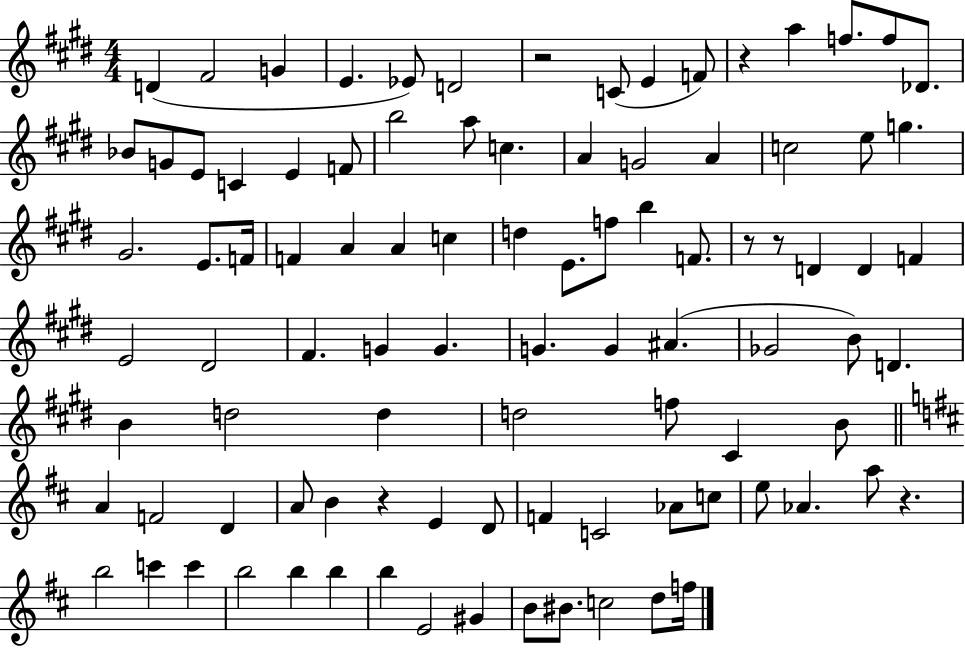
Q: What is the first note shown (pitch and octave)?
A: D4